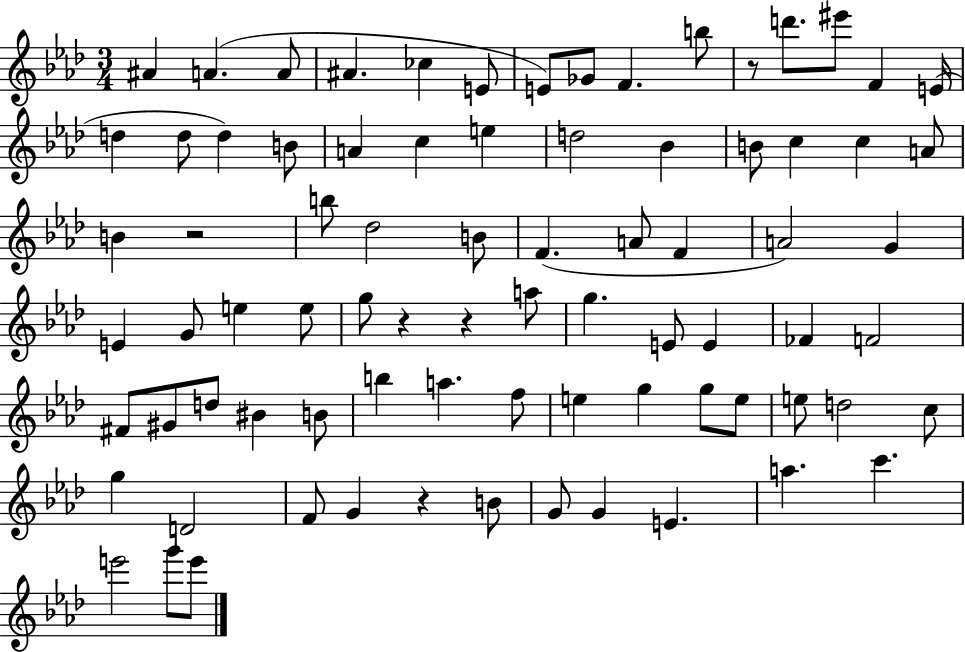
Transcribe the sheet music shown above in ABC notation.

X:1
T:
M:3/4
L:1/8
K:Ab
^A2 (=A3 =A | ^A3 _c2 =E | =E) _G F3 =b | z =d'3/2 ^e' F2 (=E/2 |
=d2 =d =d2) =B | =A2 c2 =e2 | =d4 B2 | =B c2 c2 =A |
=B2 z4 | =b d4 =B | (F3 =A F2 | =A4) G2 |
=E2 G =e2 =e | g z2 z2 =a | g3 =E =E2 | _F2 =F4 |
^F ^G =d ^B2 =B | =b2 =a3 f | =e2 g2 g =e | =e =d4 c |
g2 =D4 | F G2 z2 =B | G G2 =E3 | =a3 c'3 |
=e'4 g' =e' |]